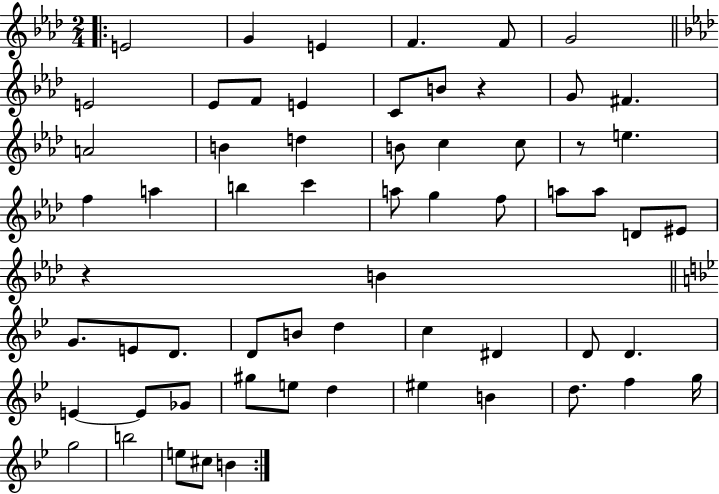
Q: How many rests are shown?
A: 3